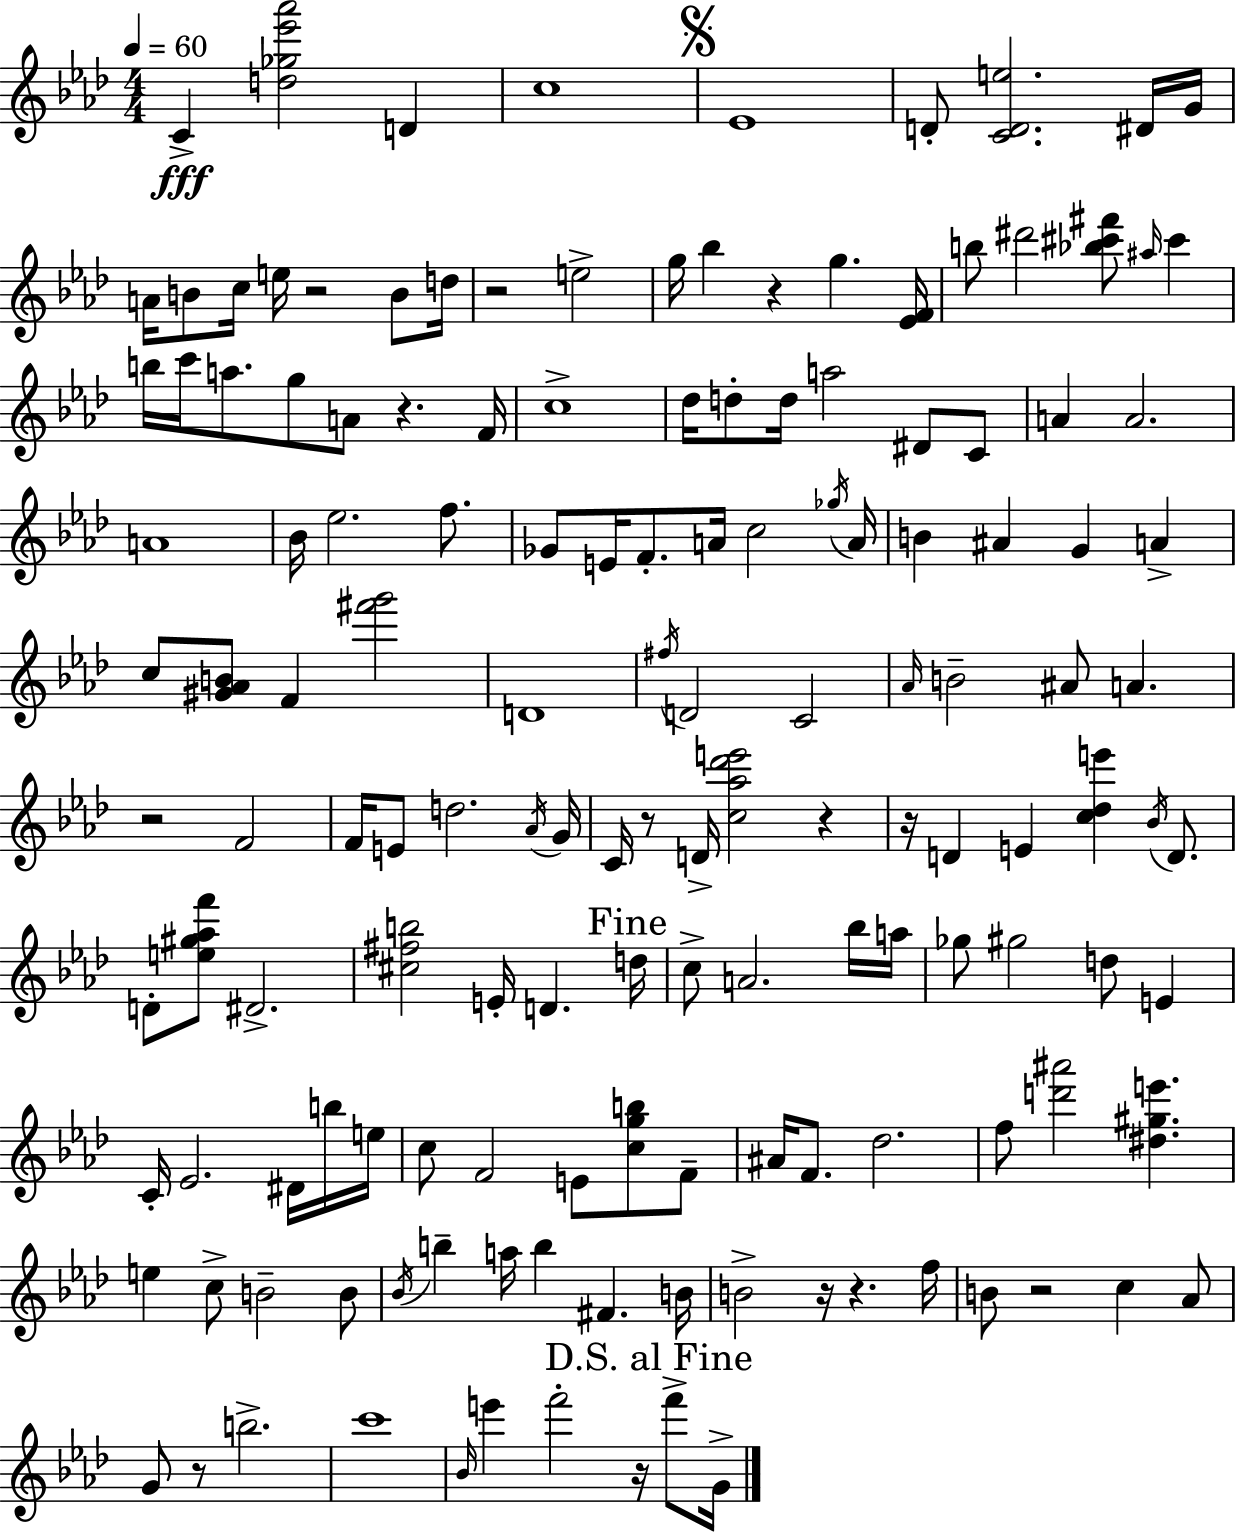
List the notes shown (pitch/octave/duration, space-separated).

C4/q [D5,Gb5,Eb6,Ab6]/h D4/q C5/w Eb4/w D4/e [C4,D4,E5]/h. D#4/s G4/s A4/s B4/e C5/s E5/s R/h B4/e D5/s R/h E5/h G5/s Bb5/q R/q G5/q. [Eb4,F4]/s B5/e D#6/h [Bb5,C#6,F#6]/e {A#5/s} C#6/q B5/s C6/s A5/e. G5/e A4/e R/q. F4/s C5/w Db5/s D5/e D5/s A5/h D#4/e C4/e A4/q A4/h. A4/w Bb4/s Eb5/h. F5/e. Gb4/e E4/s F4/e. A4/s C5/h {Gb5/s} A4/s B4/q A#4/q G4/q A4/q C5/e [G#4,Ab4,B4]/e F4/q [F#6,G6]/h D4/w {F#5/s} D4/h C4/h {Ab4/s} B4/h A#4/e A4/q. R/h F4/h F4/s E4/e D5/h. {Ab4/s} G4/s C4/s R/e D4/s [C5,Ab5,Db6,E6]/h R/q R/s D4/q E4/q [C5,Db5,E6]/q {Bb4/s} D4/e. D4/e [E5,G#5,Ab5,F6]/e D#4/h. [C#5,F#5,B5]/h E4/s D4/q. D5/s C5/e A4/h. Bb5/s A5/s Gb5/e G#5/h D5/e E4/q C4/s Eb4/h. D#4/s B5/s E5/s C5/e F4/h E4/e [C5,G5,B5]/e F4/e A#4/s F4/e. Db5/h. F5/e [D6,A#6]/h [D#5,G#5,E6]/q. E5/q C5/e B4/h B4/e {Bb4/s} B5/q A5/s B5/q F#4/q. B4/s B4/h R/s R/q. F5/s B4/e R/h C5/q Ab4/e G4/e R/e B5/h. C6/w {Bb4/s} E6/q F6/h R/s F6/e G4/s